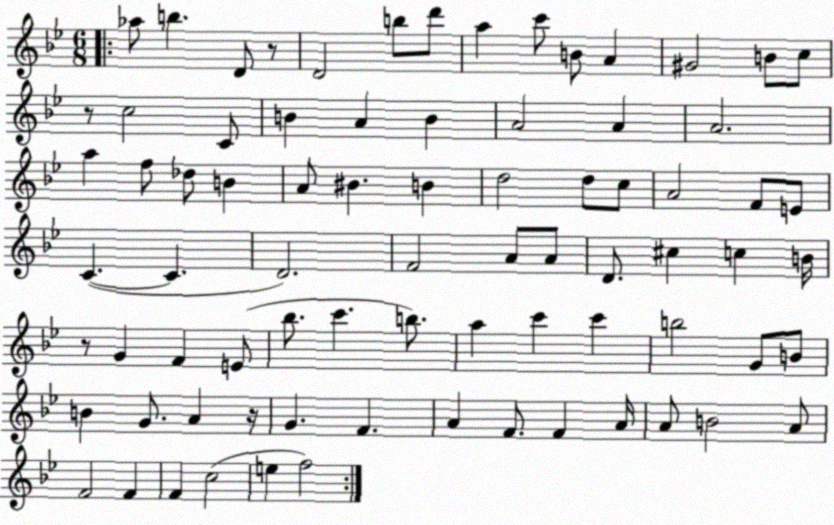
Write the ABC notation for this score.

X:1
T:
M:6/8
L:1/8
K:Bb
|: _a =b3 D z | D4 =b d' | a2 c' =B A2 | ^G4 =B c |
z c4 C | =B2 A2 =B2 | A4 A2 | A6 |
a2 f _d =B2 | A ^B3 =B2 | d4 d c | A4 F =E |
(C3- C3 | D6) | F4 A A | D3/2 ^c2 =c2 =B/2 |
z G2 F2 (=E | b3/2 c'3 =b3/2) | a2 c'2 c'2 | =b4 G =B |
=B2 G3/2 A2 z/2 | G3 F3 | A2 F3/2 F2 A/2 | A =B4 A |
F4 F2 | F2 (c4 | =e2 f4) :|